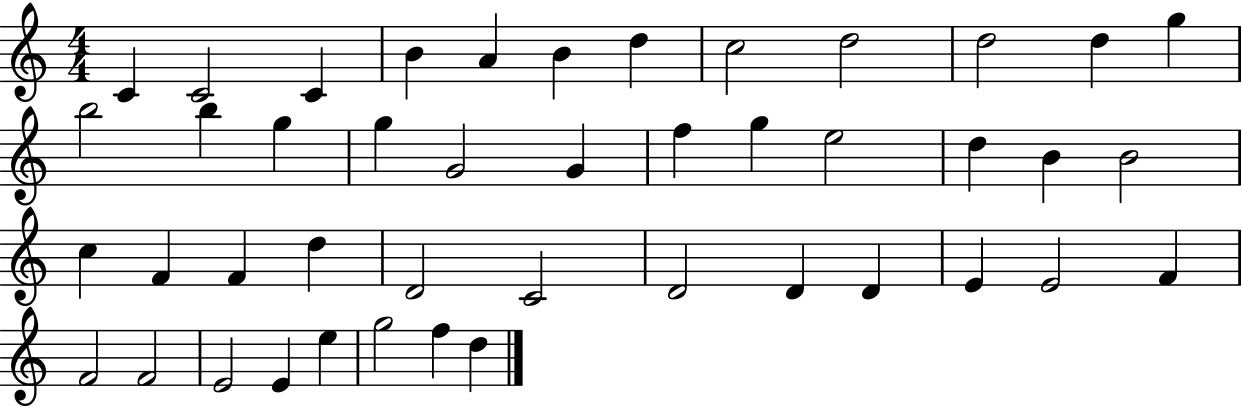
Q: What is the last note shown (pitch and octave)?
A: D5